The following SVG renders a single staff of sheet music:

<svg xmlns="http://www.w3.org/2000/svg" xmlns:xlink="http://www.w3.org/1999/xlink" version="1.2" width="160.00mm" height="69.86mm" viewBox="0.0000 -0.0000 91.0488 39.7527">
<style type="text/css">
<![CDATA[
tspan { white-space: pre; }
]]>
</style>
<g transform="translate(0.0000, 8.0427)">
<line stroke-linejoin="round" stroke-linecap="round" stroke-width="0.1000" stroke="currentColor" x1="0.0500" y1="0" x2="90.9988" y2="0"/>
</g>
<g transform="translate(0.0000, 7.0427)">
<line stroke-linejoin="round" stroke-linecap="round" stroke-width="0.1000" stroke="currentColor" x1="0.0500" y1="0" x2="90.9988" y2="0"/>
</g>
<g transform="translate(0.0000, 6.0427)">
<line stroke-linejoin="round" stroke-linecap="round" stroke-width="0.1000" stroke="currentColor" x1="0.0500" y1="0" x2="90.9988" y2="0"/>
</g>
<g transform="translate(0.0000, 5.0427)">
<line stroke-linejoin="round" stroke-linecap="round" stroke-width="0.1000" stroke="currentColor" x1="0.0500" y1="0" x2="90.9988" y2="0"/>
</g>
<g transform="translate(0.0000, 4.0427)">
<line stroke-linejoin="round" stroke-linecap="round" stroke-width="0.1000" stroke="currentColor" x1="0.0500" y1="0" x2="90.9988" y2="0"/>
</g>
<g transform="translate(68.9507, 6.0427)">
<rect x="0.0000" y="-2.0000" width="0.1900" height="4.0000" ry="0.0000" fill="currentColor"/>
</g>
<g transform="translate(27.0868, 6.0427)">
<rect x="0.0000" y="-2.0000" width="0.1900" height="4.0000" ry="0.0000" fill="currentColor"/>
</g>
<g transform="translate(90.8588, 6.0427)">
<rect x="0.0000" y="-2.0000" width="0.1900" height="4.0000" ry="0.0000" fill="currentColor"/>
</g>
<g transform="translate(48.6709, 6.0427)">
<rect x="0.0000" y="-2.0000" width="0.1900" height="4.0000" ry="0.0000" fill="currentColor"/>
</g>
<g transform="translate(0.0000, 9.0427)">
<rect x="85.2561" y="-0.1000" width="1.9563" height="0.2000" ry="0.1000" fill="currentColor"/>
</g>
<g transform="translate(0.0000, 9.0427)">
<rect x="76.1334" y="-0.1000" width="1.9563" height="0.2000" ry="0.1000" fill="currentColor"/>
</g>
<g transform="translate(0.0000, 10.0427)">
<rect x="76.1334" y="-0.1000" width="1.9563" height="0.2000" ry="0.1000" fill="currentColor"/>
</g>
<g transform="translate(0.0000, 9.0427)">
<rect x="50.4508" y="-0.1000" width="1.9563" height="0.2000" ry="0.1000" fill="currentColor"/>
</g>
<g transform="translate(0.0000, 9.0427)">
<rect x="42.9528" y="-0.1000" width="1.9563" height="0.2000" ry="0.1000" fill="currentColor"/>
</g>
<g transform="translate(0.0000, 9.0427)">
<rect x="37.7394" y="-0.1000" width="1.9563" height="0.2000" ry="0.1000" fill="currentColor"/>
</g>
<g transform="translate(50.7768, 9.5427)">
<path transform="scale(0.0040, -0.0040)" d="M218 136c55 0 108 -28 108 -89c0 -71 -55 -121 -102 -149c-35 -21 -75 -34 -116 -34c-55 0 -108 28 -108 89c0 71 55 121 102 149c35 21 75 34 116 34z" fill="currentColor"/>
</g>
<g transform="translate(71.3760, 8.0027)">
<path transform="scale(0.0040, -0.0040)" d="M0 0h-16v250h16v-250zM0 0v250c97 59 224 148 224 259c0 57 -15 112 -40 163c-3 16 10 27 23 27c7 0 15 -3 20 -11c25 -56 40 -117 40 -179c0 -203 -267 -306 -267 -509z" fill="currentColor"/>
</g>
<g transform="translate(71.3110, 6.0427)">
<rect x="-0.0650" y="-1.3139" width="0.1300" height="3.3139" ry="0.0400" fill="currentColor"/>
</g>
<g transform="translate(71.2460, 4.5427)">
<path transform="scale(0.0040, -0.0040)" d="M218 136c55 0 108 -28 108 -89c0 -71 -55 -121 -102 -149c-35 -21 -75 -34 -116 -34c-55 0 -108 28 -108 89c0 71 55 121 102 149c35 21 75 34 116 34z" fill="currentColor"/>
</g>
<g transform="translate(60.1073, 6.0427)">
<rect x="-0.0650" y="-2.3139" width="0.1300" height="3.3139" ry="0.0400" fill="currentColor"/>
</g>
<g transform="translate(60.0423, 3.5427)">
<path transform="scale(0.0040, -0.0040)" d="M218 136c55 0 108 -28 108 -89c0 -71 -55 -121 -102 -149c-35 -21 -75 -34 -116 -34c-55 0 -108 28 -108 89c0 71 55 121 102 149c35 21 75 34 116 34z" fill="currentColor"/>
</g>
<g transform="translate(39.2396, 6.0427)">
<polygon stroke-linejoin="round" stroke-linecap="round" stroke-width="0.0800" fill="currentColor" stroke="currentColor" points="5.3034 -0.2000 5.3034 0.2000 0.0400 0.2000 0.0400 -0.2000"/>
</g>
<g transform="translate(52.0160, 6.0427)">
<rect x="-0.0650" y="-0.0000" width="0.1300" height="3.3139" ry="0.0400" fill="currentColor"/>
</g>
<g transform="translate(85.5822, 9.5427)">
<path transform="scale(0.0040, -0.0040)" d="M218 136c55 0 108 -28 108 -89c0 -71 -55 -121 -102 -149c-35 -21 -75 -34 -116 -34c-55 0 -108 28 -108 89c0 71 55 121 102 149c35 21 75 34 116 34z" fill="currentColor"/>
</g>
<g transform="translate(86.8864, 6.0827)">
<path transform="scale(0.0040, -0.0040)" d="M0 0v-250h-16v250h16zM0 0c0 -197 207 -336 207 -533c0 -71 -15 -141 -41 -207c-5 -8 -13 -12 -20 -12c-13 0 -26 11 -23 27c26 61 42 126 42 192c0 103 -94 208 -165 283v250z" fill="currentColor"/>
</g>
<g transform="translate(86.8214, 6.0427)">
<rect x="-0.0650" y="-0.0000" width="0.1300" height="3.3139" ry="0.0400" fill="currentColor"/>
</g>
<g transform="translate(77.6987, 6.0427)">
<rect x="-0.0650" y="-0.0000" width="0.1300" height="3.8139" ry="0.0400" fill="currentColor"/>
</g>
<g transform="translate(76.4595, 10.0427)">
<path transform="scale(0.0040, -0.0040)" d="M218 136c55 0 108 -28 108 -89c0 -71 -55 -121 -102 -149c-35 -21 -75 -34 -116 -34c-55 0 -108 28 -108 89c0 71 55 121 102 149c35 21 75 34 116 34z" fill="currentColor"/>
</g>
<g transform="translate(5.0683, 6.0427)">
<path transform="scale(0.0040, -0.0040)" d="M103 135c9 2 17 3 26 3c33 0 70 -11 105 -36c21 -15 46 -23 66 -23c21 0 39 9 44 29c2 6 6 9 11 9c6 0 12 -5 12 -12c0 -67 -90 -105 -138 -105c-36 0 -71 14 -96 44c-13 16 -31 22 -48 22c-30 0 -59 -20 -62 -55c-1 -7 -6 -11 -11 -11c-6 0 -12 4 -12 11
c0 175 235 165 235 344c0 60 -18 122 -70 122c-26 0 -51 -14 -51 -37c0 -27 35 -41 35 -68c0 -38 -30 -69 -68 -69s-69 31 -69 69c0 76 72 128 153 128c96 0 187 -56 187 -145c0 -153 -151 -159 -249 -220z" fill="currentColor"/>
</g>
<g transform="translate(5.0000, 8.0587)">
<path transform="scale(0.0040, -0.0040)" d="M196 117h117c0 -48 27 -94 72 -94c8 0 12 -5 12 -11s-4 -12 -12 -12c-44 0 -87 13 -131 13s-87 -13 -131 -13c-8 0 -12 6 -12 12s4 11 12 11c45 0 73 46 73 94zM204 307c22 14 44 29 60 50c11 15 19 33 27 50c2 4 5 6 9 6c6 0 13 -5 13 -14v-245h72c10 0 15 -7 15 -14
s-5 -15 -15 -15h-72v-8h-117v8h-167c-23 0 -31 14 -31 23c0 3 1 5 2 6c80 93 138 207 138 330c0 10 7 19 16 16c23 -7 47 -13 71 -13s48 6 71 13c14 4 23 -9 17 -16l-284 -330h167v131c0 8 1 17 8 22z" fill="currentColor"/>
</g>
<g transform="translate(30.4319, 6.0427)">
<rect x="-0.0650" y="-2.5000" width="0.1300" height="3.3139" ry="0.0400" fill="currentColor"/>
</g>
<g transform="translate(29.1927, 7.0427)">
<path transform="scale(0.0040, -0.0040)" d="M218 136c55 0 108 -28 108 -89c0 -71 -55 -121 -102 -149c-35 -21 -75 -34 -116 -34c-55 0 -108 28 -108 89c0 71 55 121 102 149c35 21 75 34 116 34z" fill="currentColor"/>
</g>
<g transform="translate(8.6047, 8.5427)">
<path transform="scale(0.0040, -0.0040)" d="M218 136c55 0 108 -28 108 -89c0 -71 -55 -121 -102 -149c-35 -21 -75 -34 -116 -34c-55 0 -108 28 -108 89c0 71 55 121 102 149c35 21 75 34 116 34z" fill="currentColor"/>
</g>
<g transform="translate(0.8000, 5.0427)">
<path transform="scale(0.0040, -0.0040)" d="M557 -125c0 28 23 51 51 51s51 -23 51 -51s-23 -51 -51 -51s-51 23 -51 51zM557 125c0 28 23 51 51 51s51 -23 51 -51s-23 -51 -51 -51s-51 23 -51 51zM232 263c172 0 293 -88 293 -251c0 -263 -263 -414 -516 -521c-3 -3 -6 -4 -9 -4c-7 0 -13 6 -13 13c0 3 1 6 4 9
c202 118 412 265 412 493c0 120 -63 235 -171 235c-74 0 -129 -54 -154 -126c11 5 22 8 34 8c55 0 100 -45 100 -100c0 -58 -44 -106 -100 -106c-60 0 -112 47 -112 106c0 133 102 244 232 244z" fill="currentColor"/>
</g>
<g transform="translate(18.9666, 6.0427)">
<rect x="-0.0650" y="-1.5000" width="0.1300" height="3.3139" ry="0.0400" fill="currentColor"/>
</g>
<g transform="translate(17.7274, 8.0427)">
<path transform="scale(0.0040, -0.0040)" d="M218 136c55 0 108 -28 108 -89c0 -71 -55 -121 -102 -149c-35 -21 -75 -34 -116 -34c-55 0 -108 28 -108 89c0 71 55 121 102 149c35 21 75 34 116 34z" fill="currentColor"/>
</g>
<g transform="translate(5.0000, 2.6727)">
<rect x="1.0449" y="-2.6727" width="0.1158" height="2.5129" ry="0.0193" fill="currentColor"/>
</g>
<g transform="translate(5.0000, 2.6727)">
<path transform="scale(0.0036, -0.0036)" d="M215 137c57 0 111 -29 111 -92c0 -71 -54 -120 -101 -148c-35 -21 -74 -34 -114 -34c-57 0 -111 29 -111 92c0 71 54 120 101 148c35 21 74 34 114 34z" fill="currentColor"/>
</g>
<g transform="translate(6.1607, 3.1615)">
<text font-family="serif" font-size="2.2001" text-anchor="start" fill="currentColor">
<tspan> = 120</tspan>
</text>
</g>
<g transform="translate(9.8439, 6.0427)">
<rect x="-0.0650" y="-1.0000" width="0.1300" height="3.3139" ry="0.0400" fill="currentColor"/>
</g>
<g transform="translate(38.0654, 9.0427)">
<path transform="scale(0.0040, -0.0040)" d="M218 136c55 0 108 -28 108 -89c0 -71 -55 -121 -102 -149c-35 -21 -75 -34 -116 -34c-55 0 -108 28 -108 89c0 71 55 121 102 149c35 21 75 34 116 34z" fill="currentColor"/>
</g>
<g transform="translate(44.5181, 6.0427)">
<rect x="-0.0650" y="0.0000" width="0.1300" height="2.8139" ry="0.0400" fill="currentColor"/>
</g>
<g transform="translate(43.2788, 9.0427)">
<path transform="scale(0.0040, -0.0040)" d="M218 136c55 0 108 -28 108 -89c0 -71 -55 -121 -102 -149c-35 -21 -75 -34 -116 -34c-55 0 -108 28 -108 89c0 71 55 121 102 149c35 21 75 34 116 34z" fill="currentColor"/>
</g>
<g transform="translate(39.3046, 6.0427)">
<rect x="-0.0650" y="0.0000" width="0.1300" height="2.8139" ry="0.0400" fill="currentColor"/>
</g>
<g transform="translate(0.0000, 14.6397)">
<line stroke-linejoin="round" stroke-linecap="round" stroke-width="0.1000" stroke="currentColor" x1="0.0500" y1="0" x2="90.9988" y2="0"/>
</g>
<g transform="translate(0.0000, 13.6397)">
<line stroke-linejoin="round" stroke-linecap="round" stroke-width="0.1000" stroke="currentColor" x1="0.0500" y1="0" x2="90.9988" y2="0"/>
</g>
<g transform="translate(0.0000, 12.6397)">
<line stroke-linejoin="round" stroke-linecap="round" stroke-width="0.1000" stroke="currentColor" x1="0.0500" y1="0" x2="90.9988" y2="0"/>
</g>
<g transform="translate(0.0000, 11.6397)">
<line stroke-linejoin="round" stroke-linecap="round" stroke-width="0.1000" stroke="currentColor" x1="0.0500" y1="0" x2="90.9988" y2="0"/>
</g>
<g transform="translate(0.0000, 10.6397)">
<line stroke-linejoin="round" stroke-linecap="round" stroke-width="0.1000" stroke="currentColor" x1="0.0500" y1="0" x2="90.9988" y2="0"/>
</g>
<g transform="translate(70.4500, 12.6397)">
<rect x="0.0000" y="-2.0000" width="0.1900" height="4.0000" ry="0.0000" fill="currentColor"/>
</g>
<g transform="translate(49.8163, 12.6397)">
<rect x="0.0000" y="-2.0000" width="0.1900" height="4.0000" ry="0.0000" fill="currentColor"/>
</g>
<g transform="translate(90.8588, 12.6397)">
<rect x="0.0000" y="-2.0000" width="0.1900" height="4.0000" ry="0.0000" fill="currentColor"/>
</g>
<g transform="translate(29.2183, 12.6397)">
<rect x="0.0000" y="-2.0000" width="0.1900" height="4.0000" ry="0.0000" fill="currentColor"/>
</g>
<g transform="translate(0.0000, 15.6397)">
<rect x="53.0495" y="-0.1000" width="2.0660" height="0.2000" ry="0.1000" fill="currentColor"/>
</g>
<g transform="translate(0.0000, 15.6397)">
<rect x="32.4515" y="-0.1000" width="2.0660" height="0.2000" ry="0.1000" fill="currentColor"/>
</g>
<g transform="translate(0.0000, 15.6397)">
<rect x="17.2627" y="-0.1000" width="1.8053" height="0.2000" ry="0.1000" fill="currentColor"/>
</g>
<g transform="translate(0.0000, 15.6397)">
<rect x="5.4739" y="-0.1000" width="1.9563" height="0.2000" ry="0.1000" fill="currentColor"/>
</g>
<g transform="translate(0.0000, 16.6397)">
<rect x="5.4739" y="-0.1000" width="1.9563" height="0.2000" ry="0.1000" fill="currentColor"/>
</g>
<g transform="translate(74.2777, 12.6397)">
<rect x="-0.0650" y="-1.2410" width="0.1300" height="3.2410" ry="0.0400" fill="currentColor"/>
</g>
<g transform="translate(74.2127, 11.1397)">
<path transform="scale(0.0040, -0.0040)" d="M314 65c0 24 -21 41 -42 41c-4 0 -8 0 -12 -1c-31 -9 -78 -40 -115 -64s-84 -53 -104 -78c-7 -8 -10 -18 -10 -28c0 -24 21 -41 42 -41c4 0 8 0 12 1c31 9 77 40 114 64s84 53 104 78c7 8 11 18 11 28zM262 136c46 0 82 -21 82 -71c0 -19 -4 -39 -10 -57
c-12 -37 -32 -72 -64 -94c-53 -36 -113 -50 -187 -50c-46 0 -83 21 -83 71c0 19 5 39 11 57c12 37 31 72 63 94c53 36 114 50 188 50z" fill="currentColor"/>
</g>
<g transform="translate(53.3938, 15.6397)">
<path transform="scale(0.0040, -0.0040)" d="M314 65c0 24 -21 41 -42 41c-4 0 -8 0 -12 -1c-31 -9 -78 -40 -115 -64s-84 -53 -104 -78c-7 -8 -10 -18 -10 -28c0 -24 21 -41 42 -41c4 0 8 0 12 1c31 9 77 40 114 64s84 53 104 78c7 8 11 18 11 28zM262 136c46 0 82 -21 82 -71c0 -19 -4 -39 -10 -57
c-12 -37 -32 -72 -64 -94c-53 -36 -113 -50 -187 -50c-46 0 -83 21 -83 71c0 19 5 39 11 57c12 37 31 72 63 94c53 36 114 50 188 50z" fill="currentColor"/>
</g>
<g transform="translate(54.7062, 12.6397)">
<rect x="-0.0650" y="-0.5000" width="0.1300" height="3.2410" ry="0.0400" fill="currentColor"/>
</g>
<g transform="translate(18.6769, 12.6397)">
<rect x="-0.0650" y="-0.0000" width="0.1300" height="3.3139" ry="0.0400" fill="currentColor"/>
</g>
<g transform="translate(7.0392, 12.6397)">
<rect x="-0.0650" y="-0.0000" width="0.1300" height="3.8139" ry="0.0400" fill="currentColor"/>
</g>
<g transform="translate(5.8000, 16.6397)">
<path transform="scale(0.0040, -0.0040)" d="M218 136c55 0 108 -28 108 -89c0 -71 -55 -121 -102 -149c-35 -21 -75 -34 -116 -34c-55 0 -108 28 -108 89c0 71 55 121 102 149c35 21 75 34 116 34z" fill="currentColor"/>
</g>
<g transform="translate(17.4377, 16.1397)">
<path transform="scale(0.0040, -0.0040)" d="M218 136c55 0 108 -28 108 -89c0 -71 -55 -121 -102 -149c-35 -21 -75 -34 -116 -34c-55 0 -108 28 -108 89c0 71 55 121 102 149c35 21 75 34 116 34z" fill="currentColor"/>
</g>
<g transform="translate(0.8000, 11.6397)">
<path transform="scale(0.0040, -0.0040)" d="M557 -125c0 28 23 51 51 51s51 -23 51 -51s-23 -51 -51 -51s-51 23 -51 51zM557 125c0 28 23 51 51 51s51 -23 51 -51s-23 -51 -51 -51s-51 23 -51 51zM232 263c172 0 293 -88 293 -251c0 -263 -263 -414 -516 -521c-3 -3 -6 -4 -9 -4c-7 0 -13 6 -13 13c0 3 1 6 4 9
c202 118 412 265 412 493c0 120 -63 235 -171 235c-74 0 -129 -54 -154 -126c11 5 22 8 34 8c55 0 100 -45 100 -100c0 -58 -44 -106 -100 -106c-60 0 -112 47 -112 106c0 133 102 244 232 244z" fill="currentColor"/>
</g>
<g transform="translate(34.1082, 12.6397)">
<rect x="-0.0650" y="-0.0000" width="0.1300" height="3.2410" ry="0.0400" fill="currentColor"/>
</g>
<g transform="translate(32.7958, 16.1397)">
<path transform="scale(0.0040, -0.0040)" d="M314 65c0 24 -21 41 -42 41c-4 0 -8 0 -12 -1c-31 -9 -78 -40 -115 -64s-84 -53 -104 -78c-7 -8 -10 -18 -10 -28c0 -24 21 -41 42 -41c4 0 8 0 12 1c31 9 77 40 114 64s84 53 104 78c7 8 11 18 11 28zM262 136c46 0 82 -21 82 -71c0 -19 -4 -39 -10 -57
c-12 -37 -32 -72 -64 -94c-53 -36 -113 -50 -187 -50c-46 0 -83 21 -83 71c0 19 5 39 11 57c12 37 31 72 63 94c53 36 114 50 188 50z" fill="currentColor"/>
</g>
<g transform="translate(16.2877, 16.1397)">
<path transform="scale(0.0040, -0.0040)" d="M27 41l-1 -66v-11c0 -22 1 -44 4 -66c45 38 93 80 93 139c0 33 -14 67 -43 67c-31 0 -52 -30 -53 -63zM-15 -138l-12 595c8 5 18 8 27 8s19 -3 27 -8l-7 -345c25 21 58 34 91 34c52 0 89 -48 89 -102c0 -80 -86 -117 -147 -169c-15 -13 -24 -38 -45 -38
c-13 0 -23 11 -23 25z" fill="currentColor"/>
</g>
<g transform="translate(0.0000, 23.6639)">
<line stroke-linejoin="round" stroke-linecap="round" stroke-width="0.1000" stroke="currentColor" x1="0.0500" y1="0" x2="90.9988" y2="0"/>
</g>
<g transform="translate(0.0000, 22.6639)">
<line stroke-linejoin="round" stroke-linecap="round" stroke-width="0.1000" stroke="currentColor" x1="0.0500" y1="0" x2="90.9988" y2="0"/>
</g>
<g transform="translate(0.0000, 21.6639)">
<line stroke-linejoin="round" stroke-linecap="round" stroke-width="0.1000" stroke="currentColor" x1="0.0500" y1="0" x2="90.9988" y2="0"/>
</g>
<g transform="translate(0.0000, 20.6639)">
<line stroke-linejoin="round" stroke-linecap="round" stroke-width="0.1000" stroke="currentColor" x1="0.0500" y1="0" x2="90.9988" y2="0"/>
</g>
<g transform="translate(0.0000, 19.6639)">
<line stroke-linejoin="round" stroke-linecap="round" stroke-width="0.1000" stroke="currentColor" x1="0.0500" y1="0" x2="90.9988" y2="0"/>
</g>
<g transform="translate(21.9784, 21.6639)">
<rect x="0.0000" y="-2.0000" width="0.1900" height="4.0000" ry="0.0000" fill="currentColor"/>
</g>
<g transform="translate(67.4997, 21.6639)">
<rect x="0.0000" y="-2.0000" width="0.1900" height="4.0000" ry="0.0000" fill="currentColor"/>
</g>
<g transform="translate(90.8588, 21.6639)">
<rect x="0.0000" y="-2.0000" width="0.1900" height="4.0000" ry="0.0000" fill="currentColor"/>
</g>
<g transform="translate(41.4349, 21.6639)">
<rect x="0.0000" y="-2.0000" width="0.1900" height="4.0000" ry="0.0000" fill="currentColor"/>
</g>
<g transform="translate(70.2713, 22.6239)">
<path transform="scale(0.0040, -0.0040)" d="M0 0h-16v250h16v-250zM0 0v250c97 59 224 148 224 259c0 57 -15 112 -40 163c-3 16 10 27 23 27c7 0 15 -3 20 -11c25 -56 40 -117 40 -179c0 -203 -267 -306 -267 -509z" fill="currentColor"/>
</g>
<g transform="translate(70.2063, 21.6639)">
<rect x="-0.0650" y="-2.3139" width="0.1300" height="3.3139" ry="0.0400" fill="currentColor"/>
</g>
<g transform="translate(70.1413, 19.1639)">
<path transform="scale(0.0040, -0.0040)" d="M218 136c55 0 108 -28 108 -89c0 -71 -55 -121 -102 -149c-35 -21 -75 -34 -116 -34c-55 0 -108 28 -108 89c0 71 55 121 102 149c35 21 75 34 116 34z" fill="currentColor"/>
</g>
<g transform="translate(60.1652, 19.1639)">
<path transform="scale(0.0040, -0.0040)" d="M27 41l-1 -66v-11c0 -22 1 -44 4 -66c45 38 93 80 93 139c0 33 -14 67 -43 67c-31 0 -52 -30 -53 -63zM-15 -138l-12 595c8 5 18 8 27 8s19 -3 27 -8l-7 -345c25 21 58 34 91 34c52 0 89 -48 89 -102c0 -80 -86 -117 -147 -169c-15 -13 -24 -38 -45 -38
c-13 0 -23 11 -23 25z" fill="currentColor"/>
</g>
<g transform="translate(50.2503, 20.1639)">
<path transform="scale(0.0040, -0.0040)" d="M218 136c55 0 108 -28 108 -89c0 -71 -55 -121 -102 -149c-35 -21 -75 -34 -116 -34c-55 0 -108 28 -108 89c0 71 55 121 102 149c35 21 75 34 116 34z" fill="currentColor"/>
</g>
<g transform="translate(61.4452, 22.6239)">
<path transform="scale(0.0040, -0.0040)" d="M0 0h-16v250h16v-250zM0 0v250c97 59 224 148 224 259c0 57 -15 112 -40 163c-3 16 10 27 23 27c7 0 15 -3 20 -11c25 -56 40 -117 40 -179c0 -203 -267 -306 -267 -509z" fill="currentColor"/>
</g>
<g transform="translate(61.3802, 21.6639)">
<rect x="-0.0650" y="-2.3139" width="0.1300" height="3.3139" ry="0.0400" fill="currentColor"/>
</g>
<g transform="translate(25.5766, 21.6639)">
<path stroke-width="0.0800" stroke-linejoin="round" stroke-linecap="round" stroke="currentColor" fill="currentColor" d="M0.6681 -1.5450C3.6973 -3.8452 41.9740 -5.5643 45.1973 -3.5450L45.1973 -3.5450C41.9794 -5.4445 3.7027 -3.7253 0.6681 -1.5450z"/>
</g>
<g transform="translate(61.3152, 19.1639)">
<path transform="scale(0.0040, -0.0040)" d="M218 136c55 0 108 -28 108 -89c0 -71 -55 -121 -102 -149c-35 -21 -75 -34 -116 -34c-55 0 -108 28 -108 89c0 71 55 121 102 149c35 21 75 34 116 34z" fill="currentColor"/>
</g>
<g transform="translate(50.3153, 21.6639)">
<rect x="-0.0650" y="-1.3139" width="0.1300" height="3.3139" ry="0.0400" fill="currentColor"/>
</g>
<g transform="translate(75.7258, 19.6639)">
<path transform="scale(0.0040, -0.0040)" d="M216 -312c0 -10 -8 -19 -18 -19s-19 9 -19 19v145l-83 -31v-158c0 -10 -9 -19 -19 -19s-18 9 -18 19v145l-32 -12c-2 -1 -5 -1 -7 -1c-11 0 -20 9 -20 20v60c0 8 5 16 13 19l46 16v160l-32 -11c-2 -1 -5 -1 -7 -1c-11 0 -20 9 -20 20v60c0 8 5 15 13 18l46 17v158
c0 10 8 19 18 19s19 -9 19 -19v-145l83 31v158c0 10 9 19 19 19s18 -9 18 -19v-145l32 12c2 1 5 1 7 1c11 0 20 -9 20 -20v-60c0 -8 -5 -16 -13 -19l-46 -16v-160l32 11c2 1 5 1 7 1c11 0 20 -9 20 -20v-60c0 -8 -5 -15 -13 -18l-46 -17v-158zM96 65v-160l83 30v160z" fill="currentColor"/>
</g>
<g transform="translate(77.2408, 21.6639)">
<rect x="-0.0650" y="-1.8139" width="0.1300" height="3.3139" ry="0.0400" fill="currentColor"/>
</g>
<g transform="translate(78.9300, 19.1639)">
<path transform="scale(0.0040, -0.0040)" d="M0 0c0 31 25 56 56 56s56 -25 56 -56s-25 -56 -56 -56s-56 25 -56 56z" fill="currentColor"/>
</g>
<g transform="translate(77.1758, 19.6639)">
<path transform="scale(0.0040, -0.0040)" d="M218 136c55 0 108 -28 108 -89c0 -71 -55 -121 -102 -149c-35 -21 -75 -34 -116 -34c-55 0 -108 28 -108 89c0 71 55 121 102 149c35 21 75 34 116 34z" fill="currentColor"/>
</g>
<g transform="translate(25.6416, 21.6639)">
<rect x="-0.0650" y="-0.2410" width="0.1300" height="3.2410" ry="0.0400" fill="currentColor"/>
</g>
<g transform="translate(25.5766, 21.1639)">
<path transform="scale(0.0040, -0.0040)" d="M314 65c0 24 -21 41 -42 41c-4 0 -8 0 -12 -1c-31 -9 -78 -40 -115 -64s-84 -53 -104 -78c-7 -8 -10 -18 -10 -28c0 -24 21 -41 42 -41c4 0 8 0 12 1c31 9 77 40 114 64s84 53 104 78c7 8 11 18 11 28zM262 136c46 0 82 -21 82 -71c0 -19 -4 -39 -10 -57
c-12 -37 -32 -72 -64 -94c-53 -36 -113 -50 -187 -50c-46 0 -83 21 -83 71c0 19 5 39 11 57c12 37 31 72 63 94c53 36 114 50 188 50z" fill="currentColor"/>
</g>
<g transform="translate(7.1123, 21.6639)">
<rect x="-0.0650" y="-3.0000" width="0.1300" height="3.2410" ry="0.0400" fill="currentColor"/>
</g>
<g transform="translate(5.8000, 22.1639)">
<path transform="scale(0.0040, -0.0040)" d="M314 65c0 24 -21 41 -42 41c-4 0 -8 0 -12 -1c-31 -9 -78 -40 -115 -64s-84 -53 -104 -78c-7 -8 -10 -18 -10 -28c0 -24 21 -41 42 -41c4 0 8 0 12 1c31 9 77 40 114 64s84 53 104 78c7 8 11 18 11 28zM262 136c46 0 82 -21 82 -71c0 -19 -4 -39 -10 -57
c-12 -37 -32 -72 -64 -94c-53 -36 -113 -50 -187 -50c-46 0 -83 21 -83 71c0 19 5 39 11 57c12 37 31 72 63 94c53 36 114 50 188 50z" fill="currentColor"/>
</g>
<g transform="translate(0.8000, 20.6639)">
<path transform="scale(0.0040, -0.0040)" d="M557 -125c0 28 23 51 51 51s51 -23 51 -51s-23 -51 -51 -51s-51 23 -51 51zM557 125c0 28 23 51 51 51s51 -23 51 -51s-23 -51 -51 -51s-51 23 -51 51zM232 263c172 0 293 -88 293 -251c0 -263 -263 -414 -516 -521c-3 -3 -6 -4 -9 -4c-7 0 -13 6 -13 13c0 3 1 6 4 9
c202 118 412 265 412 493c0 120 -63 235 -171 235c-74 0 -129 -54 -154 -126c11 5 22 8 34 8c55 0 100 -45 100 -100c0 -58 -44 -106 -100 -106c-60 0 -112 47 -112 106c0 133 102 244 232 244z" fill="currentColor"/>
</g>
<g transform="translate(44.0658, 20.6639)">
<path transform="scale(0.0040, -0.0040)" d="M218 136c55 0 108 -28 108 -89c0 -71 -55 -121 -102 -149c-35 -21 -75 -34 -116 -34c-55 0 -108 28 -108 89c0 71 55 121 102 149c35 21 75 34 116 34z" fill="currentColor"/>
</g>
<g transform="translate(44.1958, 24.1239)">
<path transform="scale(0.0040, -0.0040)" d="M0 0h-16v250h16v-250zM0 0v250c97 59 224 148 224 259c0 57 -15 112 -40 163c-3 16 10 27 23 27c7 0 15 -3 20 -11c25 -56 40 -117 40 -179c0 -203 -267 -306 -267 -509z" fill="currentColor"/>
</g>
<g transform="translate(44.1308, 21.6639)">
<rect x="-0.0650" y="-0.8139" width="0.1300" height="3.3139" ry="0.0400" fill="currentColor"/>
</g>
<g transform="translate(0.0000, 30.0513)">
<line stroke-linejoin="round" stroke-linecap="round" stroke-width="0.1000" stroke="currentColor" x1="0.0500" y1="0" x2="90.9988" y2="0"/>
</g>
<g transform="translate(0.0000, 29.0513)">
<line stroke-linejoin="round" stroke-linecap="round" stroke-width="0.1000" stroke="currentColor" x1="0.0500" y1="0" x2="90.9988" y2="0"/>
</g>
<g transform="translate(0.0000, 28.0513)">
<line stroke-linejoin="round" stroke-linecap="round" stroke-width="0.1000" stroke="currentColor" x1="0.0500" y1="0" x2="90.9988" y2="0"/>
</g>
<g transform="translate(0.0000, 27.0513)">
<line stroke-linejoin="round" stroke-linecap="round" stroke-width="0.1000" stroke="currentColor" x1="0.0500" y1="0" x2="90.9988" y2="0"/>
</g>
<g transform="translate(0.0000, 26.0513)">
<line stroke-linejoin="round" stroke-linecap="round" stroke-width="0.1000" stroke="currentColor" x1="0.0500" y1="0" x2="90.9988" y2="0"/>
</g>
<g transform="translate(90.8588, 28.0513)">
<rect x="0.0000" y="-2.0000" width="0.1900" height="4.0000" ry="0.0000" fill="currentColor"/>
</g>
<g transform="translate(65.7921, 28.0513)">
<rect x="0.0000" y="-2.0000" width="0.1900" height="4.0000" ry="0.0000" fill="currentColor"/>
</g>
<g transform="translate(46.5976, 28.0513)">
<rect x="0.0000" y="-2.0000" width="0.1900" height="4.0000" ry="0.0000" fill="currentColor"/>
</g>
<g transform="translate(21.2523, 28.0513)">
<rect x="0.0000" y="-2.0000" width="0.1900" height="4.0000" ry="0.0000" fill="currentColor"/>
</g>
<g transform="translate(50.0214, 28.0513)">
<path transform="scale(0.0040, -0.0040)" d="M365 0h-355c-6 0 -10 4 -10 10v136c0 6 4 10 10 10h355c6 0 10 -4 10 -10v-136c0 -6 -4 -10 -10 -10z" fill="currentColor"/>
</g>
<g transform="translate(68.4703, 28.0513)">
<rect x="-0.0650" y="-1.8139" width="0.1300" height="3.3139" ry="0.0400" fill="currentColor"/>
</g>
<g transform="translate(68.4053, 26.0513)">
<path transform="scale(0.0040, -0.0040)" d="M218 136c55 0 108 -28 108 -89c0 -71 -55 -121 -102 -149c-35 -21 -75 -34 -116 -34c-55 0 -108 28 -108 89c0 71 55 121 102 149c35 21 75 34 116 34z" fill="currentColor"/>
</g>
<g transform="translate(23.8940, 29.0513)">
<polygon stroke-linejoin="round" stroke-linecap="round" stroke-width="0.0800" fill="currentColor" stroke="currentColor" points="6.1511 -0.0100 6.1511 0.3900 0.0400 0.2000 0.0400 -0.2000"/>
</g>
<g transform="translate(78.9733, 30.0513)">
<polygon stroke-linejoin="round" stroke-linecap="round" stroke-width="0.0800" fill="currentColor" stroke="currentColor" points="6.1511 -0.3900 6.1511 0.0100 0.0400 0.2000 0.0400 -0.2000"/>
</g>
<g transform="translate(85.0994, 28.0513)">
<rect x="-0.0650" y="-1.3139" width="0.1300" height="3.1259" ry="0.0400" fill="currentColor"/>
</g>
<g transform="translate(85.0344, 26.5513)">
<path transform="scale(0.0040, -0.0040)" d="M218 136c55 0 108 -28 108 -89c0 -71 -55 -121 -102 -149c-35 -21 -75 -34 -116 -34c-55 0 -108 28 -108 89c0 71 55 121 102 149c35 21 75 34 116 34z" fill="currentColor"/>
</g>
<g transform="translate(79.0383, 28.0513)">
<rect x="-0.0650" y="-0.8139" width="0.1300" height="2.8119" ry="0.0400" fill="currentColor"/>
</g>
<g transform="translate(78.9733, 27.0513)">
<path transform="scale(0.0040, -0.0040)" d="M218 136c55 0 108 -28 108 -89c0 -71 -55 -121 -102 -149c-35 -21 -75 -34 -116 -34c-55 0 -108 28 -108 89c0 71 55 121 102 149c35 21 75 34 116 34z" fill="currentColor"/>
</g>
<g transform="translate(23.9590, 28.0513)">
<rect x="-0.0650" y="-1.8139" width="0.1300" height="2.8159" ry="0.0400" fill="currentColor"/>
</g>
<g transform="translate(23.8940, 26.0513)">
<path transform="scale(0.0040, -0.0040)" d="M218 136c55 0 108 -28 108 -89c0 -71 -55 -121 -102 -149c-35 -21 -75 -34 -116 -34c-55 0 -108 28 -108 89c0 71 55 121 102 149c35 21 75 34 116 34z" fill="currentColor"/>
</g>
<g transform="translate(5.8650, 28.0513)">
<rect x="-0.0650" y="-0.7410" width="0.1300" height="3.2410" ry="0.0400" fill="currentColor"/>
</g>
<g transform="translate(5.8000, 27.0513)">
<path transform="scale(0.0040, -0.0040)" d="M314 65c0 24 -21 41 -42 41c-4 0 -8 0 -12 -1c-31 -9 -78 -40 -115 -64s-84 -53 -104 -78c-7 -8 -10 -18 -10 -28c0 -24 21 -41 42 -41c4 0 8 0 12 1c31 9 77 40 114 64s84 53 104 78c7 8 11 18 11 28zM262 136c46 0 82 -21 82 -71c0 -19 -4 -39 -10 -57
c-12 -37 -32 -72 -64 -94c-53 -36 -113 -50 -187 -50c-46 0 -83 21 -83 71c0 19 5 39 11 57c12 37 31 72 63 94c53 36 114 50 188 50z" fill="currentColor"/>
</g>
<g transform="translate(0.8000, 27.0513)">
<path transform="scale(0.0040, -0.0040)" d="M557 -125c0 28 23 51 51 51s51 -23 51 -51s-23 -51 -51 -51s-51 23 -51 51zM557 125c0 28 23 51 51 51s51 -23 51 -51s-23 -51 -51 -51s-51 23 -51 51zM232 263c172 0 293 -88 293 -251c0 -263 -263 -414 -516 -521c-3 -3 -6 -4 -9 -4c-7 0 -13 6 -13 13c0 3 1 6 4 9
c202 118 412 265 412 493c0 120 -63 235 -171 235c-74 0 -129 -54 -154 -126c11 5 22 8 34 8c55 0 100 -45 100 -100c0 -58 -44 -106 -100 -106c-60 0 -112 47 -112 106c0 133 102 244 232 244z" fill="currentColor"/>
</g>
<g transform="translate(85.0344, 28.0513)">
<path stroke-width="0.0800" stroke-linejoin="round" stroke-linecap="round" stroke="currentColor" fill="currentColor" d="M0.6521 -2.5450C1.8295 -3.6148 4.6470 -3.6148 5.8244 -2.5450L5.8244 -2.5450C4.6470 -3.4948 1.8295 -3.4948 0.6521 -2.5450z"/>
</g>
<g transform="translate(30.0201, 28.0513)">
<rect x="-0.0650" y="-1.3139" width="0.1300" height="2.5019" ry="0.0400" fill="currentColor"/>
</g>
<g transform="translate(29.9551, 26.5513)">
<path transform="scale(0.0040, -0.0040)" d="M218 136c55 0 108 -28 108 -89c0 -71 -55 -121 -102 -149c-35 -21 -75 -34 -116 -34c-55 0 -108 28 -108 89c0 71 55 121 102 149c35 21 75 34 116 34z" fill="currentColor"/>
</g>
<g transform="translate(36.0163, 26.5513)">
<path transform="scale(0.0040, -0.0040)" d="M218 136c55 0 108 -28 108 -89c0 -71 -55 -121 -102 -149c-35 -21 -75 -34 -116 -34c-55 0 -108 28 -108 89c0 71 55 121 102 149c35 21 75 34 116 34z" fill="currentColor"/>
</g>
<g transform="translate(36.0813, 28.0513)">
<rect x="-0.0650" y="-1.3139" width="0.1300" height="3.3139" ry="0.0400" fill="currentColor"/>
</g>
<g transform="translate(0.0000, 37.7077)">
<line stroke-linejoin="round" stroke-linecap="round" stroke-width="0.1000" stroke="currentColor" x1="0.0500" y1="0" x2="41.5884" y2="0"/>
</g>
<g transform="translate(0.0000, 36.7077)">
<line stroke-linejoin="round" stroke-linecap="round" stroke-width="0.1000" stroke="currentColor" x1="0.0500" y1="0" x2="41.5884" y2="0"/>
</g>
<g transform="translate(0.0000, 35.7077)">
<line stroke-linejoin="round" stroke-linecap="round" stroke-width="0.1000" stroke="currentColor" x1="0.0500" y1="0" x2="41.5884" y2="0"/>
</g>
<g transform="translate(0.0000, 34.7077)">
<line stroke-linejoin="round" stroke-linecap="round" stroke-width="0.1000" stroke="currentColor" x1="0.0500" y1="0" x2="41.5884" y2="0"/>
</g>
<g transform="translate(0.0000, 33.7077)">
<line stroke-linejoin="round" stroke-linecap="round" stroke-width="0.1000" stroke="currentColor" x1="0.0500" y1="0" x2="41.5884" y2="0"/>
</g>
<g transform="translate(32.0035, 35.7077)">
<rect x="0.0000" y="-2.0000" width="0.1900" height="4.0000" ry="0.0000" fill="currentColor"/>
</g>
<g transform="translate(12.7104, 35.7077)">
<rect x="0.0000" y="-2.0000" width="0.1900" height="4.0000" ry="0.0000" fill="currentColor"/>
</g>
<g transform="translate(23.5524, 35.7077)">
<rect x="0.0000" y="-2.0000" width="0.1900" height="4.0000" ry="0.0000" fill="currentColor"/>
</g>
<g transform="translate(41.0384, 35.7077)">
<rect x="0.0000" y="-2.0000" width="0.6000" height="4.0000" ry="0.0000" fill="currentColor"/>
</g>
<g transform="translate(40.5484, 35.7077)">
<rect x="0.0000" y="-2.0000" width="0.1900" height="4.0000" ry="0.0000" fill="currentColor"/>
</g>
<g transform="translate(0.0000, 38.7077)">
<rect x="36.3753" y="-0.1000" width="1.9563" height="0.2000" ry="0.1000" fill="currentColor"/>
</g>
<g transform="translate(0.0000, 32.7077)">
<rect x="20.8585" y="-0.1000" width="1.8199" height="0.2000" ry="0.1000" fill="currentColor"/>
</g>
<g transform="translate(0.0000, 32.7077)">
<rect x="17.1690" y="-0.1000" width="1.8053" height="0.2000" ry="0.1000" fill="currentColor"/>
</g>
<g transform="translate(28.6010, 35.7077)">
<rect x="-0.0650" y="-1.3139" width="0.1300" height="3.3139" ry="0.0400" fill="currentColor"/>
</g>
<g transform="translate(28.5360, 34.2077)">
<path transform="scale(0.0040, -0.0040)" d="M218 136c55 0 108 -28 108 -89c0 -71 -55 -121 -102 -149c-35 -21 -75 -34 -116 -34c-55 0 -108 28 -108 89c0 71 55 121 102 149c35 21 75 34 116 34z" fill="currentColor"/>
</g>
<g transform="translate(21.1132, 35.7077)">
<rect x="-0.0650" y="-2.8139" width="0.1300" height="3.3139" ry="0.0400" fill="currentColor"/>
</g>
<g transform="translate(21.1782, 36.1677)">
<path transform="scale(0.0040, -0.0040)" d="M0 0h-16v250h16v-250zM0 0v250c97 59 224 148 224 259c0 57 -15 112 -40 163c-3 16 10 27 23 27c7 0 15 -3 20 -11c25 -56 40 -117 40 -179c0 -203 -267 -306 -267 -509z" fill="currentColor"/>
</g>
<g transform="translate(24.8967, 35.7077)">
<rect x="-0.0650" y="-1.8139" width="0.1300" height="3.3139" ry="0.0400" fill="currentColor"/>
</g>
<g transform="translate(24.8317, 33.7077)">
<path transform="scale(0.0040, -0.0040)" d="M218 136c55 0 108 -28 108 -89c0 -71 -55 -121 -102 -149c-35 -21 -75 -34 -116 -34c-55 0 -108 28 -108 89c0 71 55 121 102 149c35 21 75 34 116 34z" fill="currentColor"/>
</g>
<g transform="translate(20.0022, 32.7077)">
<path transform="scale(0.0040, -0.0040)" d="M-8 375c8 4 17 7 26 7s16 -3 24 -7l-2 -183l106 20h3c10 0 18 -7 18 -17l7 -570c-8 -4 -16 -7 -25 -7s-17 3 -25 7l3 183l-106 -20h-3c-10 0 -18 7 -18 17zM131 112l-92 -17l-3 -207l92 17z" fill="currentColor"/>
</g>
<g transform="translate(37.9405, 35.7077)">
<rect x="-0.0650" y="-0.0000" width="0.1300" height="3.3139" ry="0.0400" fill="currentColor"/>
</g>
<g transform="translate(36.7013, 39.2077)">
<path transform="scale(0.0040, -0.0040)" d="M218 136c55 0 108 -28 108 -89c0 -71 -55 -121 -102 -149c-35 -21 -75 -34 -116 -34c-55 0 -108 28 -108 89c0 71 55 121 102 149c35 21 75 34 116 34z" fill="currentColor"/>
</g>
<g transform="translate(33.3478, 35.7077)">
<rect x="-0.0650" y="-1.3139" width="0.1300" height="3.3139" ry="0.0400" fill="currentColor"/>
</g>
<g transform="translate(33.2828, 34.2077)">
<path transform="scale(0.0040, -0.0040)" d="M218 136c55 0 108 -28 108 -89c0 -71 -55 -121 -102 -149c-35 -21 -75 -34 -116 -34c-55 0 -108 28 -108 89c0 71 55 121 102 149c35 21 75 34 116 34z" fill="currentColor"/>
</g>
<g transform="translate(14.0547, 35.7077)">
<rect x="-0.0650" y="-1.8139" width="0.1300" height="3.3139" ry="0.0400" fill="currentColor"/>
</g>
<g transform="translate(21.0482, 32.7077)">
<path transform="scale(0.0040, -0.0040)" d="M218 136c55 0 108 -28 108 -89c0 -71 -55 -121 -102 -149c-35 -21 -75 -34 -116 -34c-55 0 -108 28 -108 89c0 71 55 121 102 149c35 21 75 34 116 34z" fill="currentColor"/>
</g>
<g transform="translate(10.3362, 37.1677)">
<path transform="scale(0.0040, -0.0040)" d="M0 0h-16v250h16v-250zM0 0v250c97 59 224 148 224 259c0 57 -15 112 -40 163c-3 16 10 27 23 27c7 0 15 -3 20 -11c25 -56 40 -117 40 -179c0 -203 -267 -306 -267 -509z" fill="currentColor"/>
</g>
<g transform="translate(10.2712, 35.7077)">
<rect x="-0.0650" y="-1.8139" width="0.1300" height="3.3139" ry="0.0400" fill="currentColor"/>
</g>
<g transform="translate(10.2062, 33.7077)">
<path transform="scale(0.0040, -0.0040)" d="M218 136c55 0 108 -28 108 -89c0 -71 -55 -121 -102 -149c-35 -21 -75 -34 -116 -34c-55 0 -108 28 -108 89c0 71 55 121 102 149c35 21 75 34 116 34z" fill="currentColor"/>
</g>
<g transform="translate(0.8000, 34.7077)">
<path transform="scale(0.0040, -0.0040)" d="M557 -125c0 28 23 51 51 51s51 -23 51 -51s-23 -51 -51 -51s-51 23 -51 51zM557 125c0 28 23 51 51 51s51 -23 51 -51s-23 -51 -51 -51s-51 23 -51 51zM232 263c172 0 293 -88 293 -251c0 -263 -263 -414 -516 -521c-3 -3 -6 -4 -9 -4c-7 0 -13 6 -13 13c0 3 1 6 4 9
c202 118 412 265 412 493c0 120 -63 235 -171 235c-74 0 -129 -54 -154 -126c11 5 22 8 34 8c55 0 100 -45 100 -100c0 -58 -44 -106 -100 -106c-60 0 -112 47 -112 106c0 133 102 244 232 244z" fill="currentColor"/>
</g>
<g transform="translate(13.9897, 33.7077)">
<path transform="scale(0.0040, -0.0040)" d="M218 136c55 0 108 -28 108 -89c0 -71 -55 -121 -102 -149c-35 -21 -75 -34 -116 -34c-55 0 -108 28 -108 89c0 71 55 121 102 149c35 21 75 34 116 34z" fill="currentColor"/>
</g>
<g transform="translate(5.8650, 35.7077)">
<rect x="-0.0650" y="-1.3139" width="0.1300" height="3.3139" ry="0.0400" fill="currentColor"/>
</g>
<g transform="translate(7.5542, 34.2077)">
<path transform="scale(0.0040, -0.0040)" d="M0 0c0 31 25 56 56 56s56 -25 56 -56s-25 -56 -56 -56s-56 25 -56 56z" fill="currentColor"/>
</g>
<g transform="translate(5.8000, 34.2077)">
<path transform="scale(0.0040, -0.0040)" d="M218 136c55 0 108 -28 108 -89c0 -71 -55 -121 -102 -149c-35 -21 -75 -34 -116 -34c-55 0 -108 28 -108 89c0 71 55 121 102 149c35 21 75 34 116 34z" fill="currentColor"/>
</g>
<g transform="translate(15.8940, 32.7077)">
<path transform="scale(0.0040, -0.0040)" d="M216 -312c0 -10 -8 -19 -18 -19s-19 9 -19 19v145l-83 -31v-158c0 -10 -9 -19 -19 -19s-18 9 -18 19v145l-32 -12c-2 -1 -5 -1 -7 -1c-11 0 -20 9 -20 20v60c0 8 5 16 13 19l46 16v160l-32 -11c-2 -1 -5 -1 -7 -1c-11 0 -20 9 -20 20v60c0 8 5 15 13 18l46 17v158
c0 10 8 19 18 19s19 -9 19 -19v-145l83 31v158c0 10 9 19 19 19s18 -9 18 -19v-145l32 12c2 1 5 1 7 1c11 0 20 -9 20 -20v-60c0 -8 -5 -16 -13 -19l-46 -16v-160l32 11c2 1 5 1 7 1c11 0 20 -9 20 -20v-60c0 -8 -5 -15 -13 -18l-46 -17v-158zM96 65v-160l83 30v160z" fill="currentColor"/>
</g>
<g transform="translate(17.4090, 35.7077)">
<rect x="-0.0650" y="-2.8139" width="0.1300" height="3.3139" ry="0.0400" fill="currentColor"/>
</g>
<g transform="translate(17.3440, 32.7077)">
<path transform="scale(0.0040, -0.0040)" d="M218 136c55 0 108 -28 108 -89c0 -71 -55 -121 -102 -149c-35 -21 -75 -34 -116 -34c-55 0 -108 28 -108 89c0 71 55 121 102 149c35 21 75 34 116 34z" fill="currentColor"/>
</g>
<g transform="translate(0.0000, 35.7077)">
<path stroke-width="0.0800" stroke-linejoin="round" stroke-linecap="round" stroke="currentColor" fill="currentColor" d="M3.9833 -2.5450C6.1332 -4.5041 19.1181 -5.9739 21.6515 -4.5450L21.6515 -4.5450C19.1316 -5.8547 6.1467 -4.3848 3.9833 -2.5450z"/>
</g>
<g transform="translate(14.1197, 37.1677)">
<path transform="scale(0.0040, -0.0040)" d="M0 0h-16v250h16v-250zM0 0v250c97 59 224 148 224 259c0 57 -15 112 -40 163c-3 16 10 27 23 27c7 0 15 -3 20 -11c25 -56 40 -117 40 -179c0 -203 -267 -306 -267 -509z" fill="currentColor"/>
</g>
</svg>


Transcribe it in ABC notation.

X:1
T:
M:2/4
L:1/8
Q:1/4=120
K:C clef=bass
F,,2 G,,2 | B,,2 E,, E,, | D,,2 B,2 | G, C,,2 D,, |
C,,2 _D,,2 | D,,4 | E,,4 | G,4 |
C,4 | (E,4 | F, G,2 _B, | B,) ^A,3 |
F,4 | A, G, G,2 | z4 | A,2 F, (G, |
G,3 A, | A, ^C2 =C) | A,2 G,2 | G,2 D,,2 |]